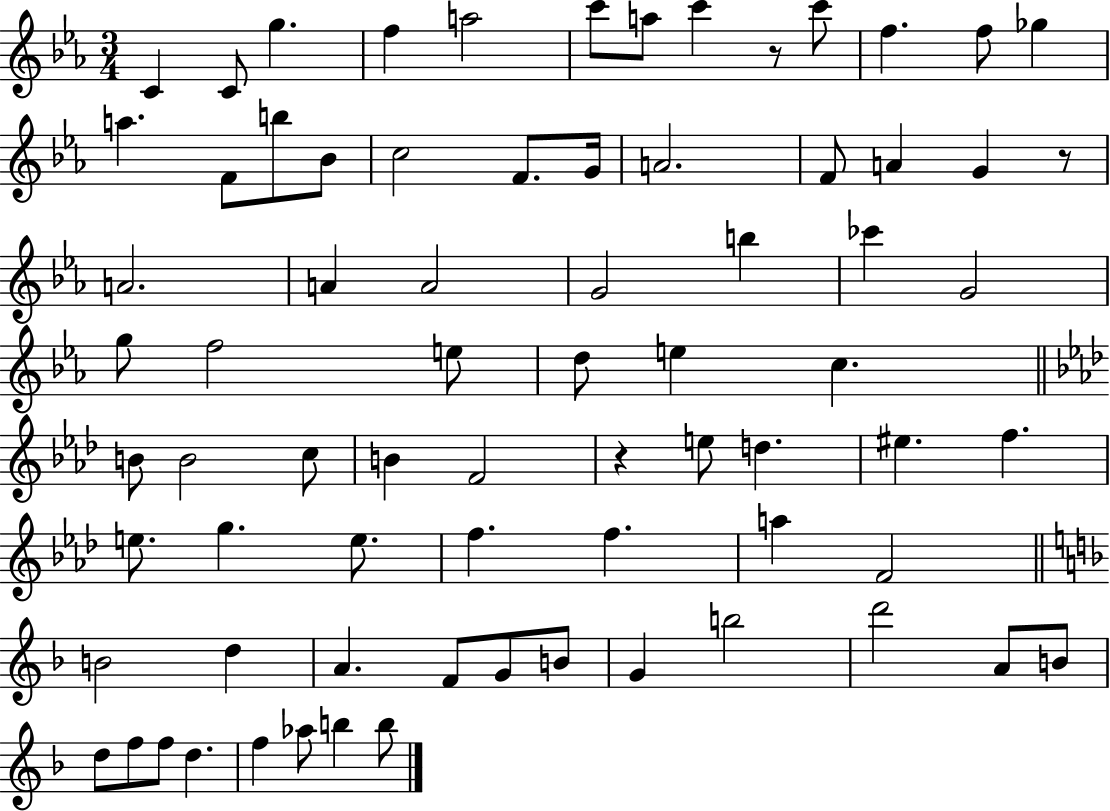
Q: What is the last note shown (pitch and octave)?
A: B5